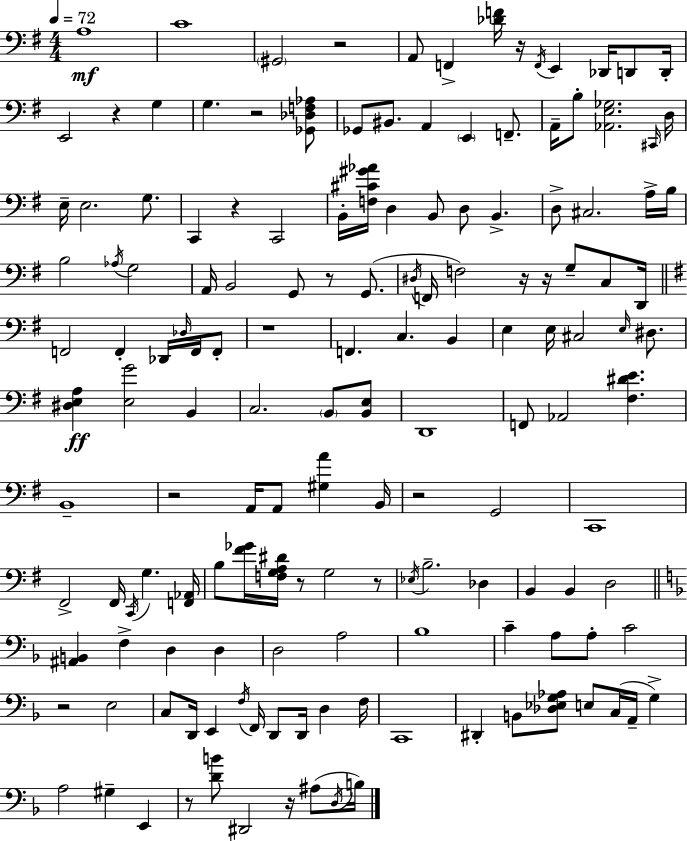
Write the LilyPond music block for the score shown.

{
  \clef bass
  \numericTimeSignature
  \time 4/4
  \key g \major
  \tempo 4 = 72
  a1\mf | c'1 | \parenthesize gis,2 r2 | a,8 f,4-> <des' f'>16 r16 \acciaccatura { f,16 } e,4 des,16 d,8 d,16-. | \break e,2 r4 g4 | g4. r2 <ges, des f aes>8 | ges,8 bis,8. a,4 \parenthesize e,4 f,8.-- | a,16-- b8-. <aes, e ges>2. \grace { cis,16 } d16 | \break e16-- e2. g8. | c,4 r4 c,2 | b,16-. <f cis' gis' aes'>16 d4 b,8 d8 b,4.-> | d8-> cis2. a16-> b16 | \break b2 \acciaccatura { aes16 } g2 | a,16 b,2 g,8 r8 g,8.( | \acciaccatura { dis16 } f,16 f2) r16 r16 g8-- c8 d,16 | \bar "||" \break \key e \minor f,2 f,4-. des,16 \grace { des16 } f,16 f,8-. | r1 | f,4. c4. b,4 | e4 e16 cis2 \grace { e16 } dis8. | \break <dis e a>4\ff <e g'>2 b,4 | c2. \parenthesize b,8 <b, e>8 | d,1 | f,8 aes,2 <fis dis' e'>4. | \break b,1-- | r2 a,16 a,8 <gis a'>4 b,16 | r2 g,2 | c,1 | \break fis,2-> fis,16 \acciaccatura { c,16 } g4. <f, aes,>16 | b8 <fis' ges'>16 <f g a dis'>16 r8 g2 r8 | \acciaccatura { ees16 } b2.-- des4 | b,4 b,4 d2 | \break \bar "||" \break \key f \major <ais, b,>4 f4-> d4 d4 | d2 a2 | bes1 | c'4-- a8 a8-. c'2 | \break r2 e2 | c8 d,16 e,4 \acciaccatura { f16 } f,16 d,8 d,16 d4 f16 | c,1 | dis,4-. b,8 <des ees g aes>8 e8 c16( a,16-- g4->) | \break a2 gis4-- e,4 | r8 <d' b'>8 dis,2 r16 ais8( \acciaccatura { d16 } b16) | \bar "|."
}